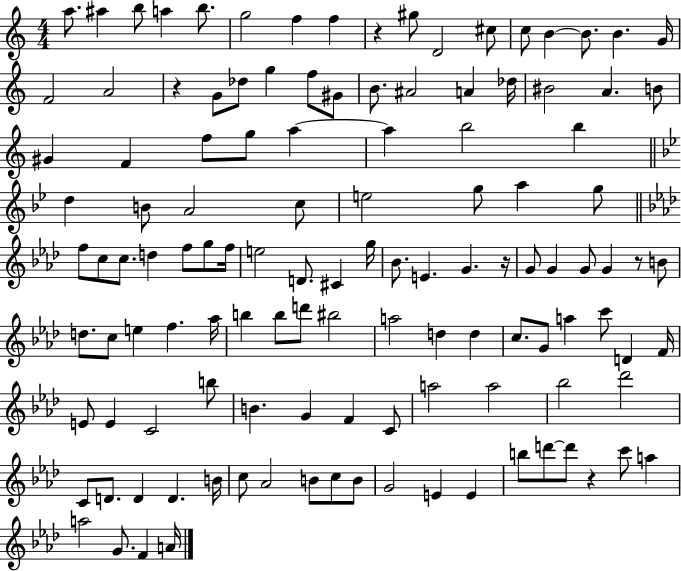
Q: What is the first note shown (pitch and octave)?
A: A5